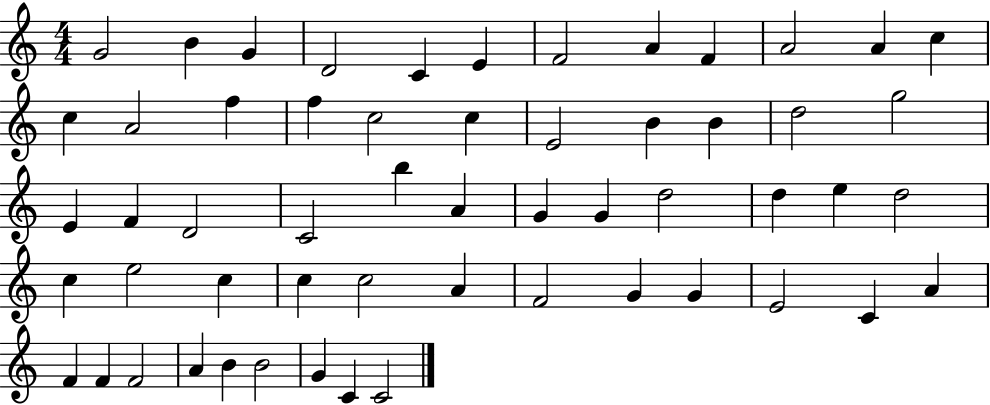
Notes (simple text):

G4/h B4/q G4/q D4/h C4/q E4/q F4/h A4/q F4/q A4/h A4/q C5/q C5/q A4/h F5/q F5/q C5/h C5/q E4/h B4/q B4/q D5/h G5/h E4/q F4/q D4/h C4/h B5/q A4/q G4/q G4/q D5/h D5/q E5/q D5/h C5/q E5/h C5/q C5/q C5/h A4/q F4/h G4/q G4/q E4/h C4/q A4/q F4/q F4/q F4/h A4/q B4/q B4/h G4/q C4/q C4/h